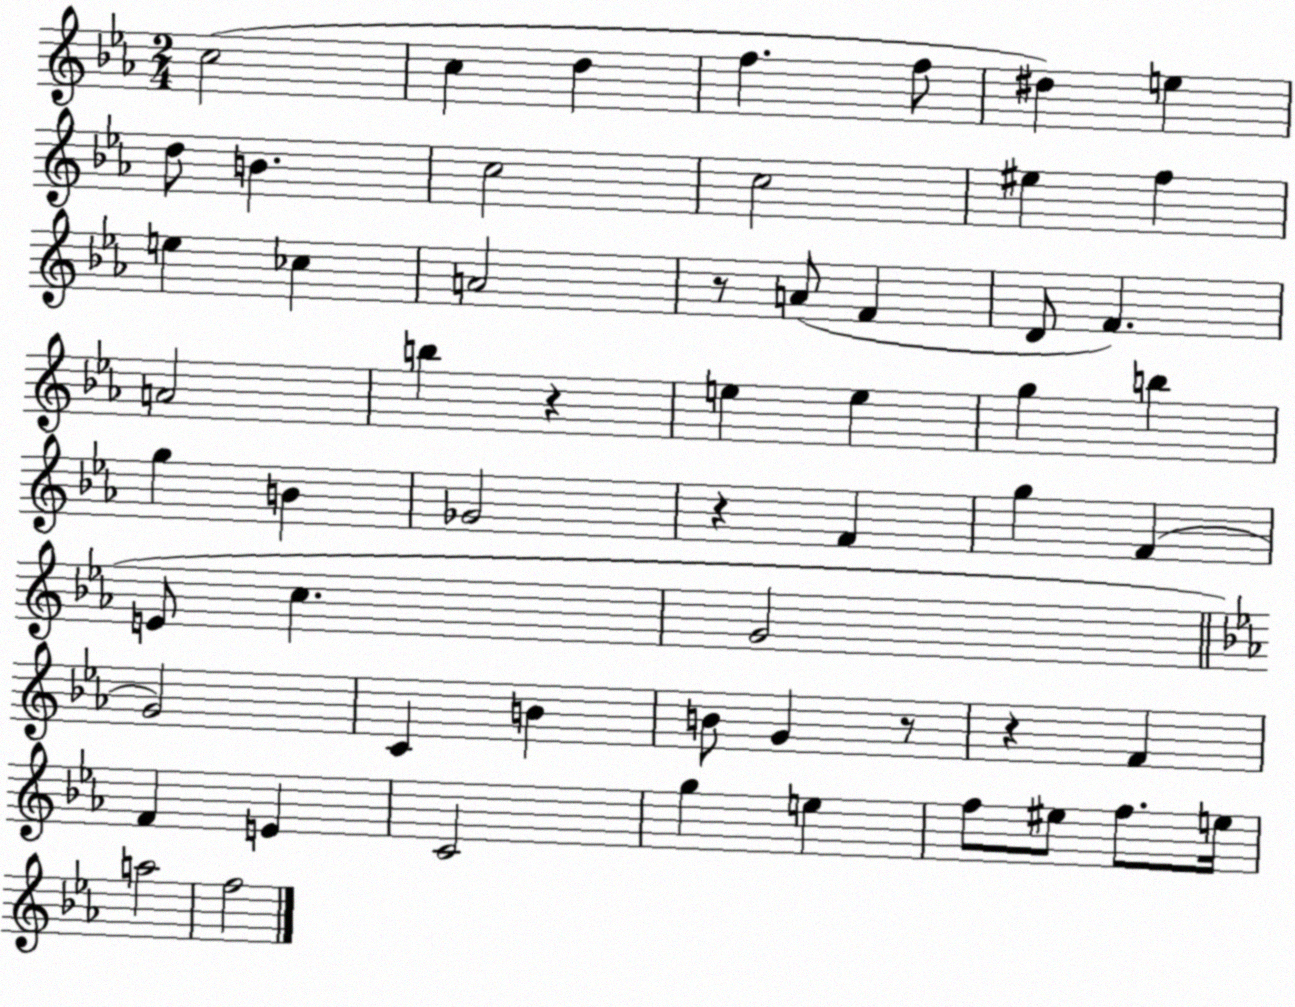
X:1
T:
M:2/4
L:1/8
K:Eb
(c4 | c2 d2 | f3 f | ^d2) =e2 |
d =B3 | c4 | c4 | ^e2 f2 |
=e2 _c2 | =A4 | z (=A F2 | D F3) |
=A4 | =b2 z2 | =e2 =e2 | g2 =b2 |
g2 =B2 | _G4 | z2 F2 | g2 (F2 |
=E c3 | G4 ||
K:Cm
G4) | C2 =B2 | =B G2 z | z2 F2 |
F2 =E2 | C4 | g2 =e2 | f ^e f3/2 =e/2 |
=a4 | f4 |]